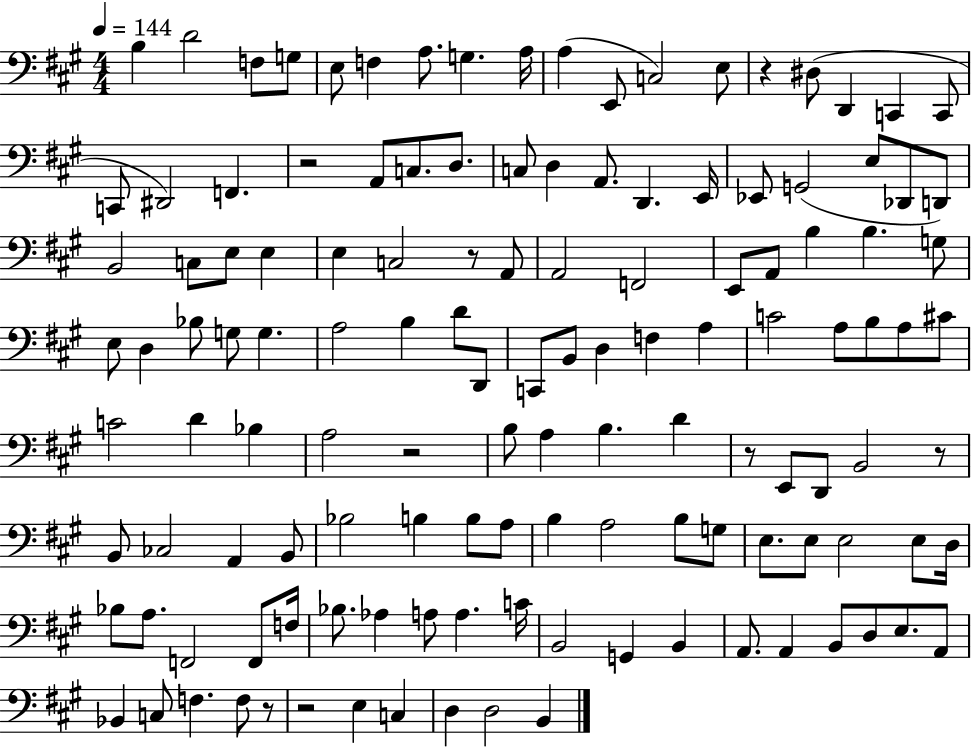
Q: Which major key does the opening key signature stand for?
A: A major